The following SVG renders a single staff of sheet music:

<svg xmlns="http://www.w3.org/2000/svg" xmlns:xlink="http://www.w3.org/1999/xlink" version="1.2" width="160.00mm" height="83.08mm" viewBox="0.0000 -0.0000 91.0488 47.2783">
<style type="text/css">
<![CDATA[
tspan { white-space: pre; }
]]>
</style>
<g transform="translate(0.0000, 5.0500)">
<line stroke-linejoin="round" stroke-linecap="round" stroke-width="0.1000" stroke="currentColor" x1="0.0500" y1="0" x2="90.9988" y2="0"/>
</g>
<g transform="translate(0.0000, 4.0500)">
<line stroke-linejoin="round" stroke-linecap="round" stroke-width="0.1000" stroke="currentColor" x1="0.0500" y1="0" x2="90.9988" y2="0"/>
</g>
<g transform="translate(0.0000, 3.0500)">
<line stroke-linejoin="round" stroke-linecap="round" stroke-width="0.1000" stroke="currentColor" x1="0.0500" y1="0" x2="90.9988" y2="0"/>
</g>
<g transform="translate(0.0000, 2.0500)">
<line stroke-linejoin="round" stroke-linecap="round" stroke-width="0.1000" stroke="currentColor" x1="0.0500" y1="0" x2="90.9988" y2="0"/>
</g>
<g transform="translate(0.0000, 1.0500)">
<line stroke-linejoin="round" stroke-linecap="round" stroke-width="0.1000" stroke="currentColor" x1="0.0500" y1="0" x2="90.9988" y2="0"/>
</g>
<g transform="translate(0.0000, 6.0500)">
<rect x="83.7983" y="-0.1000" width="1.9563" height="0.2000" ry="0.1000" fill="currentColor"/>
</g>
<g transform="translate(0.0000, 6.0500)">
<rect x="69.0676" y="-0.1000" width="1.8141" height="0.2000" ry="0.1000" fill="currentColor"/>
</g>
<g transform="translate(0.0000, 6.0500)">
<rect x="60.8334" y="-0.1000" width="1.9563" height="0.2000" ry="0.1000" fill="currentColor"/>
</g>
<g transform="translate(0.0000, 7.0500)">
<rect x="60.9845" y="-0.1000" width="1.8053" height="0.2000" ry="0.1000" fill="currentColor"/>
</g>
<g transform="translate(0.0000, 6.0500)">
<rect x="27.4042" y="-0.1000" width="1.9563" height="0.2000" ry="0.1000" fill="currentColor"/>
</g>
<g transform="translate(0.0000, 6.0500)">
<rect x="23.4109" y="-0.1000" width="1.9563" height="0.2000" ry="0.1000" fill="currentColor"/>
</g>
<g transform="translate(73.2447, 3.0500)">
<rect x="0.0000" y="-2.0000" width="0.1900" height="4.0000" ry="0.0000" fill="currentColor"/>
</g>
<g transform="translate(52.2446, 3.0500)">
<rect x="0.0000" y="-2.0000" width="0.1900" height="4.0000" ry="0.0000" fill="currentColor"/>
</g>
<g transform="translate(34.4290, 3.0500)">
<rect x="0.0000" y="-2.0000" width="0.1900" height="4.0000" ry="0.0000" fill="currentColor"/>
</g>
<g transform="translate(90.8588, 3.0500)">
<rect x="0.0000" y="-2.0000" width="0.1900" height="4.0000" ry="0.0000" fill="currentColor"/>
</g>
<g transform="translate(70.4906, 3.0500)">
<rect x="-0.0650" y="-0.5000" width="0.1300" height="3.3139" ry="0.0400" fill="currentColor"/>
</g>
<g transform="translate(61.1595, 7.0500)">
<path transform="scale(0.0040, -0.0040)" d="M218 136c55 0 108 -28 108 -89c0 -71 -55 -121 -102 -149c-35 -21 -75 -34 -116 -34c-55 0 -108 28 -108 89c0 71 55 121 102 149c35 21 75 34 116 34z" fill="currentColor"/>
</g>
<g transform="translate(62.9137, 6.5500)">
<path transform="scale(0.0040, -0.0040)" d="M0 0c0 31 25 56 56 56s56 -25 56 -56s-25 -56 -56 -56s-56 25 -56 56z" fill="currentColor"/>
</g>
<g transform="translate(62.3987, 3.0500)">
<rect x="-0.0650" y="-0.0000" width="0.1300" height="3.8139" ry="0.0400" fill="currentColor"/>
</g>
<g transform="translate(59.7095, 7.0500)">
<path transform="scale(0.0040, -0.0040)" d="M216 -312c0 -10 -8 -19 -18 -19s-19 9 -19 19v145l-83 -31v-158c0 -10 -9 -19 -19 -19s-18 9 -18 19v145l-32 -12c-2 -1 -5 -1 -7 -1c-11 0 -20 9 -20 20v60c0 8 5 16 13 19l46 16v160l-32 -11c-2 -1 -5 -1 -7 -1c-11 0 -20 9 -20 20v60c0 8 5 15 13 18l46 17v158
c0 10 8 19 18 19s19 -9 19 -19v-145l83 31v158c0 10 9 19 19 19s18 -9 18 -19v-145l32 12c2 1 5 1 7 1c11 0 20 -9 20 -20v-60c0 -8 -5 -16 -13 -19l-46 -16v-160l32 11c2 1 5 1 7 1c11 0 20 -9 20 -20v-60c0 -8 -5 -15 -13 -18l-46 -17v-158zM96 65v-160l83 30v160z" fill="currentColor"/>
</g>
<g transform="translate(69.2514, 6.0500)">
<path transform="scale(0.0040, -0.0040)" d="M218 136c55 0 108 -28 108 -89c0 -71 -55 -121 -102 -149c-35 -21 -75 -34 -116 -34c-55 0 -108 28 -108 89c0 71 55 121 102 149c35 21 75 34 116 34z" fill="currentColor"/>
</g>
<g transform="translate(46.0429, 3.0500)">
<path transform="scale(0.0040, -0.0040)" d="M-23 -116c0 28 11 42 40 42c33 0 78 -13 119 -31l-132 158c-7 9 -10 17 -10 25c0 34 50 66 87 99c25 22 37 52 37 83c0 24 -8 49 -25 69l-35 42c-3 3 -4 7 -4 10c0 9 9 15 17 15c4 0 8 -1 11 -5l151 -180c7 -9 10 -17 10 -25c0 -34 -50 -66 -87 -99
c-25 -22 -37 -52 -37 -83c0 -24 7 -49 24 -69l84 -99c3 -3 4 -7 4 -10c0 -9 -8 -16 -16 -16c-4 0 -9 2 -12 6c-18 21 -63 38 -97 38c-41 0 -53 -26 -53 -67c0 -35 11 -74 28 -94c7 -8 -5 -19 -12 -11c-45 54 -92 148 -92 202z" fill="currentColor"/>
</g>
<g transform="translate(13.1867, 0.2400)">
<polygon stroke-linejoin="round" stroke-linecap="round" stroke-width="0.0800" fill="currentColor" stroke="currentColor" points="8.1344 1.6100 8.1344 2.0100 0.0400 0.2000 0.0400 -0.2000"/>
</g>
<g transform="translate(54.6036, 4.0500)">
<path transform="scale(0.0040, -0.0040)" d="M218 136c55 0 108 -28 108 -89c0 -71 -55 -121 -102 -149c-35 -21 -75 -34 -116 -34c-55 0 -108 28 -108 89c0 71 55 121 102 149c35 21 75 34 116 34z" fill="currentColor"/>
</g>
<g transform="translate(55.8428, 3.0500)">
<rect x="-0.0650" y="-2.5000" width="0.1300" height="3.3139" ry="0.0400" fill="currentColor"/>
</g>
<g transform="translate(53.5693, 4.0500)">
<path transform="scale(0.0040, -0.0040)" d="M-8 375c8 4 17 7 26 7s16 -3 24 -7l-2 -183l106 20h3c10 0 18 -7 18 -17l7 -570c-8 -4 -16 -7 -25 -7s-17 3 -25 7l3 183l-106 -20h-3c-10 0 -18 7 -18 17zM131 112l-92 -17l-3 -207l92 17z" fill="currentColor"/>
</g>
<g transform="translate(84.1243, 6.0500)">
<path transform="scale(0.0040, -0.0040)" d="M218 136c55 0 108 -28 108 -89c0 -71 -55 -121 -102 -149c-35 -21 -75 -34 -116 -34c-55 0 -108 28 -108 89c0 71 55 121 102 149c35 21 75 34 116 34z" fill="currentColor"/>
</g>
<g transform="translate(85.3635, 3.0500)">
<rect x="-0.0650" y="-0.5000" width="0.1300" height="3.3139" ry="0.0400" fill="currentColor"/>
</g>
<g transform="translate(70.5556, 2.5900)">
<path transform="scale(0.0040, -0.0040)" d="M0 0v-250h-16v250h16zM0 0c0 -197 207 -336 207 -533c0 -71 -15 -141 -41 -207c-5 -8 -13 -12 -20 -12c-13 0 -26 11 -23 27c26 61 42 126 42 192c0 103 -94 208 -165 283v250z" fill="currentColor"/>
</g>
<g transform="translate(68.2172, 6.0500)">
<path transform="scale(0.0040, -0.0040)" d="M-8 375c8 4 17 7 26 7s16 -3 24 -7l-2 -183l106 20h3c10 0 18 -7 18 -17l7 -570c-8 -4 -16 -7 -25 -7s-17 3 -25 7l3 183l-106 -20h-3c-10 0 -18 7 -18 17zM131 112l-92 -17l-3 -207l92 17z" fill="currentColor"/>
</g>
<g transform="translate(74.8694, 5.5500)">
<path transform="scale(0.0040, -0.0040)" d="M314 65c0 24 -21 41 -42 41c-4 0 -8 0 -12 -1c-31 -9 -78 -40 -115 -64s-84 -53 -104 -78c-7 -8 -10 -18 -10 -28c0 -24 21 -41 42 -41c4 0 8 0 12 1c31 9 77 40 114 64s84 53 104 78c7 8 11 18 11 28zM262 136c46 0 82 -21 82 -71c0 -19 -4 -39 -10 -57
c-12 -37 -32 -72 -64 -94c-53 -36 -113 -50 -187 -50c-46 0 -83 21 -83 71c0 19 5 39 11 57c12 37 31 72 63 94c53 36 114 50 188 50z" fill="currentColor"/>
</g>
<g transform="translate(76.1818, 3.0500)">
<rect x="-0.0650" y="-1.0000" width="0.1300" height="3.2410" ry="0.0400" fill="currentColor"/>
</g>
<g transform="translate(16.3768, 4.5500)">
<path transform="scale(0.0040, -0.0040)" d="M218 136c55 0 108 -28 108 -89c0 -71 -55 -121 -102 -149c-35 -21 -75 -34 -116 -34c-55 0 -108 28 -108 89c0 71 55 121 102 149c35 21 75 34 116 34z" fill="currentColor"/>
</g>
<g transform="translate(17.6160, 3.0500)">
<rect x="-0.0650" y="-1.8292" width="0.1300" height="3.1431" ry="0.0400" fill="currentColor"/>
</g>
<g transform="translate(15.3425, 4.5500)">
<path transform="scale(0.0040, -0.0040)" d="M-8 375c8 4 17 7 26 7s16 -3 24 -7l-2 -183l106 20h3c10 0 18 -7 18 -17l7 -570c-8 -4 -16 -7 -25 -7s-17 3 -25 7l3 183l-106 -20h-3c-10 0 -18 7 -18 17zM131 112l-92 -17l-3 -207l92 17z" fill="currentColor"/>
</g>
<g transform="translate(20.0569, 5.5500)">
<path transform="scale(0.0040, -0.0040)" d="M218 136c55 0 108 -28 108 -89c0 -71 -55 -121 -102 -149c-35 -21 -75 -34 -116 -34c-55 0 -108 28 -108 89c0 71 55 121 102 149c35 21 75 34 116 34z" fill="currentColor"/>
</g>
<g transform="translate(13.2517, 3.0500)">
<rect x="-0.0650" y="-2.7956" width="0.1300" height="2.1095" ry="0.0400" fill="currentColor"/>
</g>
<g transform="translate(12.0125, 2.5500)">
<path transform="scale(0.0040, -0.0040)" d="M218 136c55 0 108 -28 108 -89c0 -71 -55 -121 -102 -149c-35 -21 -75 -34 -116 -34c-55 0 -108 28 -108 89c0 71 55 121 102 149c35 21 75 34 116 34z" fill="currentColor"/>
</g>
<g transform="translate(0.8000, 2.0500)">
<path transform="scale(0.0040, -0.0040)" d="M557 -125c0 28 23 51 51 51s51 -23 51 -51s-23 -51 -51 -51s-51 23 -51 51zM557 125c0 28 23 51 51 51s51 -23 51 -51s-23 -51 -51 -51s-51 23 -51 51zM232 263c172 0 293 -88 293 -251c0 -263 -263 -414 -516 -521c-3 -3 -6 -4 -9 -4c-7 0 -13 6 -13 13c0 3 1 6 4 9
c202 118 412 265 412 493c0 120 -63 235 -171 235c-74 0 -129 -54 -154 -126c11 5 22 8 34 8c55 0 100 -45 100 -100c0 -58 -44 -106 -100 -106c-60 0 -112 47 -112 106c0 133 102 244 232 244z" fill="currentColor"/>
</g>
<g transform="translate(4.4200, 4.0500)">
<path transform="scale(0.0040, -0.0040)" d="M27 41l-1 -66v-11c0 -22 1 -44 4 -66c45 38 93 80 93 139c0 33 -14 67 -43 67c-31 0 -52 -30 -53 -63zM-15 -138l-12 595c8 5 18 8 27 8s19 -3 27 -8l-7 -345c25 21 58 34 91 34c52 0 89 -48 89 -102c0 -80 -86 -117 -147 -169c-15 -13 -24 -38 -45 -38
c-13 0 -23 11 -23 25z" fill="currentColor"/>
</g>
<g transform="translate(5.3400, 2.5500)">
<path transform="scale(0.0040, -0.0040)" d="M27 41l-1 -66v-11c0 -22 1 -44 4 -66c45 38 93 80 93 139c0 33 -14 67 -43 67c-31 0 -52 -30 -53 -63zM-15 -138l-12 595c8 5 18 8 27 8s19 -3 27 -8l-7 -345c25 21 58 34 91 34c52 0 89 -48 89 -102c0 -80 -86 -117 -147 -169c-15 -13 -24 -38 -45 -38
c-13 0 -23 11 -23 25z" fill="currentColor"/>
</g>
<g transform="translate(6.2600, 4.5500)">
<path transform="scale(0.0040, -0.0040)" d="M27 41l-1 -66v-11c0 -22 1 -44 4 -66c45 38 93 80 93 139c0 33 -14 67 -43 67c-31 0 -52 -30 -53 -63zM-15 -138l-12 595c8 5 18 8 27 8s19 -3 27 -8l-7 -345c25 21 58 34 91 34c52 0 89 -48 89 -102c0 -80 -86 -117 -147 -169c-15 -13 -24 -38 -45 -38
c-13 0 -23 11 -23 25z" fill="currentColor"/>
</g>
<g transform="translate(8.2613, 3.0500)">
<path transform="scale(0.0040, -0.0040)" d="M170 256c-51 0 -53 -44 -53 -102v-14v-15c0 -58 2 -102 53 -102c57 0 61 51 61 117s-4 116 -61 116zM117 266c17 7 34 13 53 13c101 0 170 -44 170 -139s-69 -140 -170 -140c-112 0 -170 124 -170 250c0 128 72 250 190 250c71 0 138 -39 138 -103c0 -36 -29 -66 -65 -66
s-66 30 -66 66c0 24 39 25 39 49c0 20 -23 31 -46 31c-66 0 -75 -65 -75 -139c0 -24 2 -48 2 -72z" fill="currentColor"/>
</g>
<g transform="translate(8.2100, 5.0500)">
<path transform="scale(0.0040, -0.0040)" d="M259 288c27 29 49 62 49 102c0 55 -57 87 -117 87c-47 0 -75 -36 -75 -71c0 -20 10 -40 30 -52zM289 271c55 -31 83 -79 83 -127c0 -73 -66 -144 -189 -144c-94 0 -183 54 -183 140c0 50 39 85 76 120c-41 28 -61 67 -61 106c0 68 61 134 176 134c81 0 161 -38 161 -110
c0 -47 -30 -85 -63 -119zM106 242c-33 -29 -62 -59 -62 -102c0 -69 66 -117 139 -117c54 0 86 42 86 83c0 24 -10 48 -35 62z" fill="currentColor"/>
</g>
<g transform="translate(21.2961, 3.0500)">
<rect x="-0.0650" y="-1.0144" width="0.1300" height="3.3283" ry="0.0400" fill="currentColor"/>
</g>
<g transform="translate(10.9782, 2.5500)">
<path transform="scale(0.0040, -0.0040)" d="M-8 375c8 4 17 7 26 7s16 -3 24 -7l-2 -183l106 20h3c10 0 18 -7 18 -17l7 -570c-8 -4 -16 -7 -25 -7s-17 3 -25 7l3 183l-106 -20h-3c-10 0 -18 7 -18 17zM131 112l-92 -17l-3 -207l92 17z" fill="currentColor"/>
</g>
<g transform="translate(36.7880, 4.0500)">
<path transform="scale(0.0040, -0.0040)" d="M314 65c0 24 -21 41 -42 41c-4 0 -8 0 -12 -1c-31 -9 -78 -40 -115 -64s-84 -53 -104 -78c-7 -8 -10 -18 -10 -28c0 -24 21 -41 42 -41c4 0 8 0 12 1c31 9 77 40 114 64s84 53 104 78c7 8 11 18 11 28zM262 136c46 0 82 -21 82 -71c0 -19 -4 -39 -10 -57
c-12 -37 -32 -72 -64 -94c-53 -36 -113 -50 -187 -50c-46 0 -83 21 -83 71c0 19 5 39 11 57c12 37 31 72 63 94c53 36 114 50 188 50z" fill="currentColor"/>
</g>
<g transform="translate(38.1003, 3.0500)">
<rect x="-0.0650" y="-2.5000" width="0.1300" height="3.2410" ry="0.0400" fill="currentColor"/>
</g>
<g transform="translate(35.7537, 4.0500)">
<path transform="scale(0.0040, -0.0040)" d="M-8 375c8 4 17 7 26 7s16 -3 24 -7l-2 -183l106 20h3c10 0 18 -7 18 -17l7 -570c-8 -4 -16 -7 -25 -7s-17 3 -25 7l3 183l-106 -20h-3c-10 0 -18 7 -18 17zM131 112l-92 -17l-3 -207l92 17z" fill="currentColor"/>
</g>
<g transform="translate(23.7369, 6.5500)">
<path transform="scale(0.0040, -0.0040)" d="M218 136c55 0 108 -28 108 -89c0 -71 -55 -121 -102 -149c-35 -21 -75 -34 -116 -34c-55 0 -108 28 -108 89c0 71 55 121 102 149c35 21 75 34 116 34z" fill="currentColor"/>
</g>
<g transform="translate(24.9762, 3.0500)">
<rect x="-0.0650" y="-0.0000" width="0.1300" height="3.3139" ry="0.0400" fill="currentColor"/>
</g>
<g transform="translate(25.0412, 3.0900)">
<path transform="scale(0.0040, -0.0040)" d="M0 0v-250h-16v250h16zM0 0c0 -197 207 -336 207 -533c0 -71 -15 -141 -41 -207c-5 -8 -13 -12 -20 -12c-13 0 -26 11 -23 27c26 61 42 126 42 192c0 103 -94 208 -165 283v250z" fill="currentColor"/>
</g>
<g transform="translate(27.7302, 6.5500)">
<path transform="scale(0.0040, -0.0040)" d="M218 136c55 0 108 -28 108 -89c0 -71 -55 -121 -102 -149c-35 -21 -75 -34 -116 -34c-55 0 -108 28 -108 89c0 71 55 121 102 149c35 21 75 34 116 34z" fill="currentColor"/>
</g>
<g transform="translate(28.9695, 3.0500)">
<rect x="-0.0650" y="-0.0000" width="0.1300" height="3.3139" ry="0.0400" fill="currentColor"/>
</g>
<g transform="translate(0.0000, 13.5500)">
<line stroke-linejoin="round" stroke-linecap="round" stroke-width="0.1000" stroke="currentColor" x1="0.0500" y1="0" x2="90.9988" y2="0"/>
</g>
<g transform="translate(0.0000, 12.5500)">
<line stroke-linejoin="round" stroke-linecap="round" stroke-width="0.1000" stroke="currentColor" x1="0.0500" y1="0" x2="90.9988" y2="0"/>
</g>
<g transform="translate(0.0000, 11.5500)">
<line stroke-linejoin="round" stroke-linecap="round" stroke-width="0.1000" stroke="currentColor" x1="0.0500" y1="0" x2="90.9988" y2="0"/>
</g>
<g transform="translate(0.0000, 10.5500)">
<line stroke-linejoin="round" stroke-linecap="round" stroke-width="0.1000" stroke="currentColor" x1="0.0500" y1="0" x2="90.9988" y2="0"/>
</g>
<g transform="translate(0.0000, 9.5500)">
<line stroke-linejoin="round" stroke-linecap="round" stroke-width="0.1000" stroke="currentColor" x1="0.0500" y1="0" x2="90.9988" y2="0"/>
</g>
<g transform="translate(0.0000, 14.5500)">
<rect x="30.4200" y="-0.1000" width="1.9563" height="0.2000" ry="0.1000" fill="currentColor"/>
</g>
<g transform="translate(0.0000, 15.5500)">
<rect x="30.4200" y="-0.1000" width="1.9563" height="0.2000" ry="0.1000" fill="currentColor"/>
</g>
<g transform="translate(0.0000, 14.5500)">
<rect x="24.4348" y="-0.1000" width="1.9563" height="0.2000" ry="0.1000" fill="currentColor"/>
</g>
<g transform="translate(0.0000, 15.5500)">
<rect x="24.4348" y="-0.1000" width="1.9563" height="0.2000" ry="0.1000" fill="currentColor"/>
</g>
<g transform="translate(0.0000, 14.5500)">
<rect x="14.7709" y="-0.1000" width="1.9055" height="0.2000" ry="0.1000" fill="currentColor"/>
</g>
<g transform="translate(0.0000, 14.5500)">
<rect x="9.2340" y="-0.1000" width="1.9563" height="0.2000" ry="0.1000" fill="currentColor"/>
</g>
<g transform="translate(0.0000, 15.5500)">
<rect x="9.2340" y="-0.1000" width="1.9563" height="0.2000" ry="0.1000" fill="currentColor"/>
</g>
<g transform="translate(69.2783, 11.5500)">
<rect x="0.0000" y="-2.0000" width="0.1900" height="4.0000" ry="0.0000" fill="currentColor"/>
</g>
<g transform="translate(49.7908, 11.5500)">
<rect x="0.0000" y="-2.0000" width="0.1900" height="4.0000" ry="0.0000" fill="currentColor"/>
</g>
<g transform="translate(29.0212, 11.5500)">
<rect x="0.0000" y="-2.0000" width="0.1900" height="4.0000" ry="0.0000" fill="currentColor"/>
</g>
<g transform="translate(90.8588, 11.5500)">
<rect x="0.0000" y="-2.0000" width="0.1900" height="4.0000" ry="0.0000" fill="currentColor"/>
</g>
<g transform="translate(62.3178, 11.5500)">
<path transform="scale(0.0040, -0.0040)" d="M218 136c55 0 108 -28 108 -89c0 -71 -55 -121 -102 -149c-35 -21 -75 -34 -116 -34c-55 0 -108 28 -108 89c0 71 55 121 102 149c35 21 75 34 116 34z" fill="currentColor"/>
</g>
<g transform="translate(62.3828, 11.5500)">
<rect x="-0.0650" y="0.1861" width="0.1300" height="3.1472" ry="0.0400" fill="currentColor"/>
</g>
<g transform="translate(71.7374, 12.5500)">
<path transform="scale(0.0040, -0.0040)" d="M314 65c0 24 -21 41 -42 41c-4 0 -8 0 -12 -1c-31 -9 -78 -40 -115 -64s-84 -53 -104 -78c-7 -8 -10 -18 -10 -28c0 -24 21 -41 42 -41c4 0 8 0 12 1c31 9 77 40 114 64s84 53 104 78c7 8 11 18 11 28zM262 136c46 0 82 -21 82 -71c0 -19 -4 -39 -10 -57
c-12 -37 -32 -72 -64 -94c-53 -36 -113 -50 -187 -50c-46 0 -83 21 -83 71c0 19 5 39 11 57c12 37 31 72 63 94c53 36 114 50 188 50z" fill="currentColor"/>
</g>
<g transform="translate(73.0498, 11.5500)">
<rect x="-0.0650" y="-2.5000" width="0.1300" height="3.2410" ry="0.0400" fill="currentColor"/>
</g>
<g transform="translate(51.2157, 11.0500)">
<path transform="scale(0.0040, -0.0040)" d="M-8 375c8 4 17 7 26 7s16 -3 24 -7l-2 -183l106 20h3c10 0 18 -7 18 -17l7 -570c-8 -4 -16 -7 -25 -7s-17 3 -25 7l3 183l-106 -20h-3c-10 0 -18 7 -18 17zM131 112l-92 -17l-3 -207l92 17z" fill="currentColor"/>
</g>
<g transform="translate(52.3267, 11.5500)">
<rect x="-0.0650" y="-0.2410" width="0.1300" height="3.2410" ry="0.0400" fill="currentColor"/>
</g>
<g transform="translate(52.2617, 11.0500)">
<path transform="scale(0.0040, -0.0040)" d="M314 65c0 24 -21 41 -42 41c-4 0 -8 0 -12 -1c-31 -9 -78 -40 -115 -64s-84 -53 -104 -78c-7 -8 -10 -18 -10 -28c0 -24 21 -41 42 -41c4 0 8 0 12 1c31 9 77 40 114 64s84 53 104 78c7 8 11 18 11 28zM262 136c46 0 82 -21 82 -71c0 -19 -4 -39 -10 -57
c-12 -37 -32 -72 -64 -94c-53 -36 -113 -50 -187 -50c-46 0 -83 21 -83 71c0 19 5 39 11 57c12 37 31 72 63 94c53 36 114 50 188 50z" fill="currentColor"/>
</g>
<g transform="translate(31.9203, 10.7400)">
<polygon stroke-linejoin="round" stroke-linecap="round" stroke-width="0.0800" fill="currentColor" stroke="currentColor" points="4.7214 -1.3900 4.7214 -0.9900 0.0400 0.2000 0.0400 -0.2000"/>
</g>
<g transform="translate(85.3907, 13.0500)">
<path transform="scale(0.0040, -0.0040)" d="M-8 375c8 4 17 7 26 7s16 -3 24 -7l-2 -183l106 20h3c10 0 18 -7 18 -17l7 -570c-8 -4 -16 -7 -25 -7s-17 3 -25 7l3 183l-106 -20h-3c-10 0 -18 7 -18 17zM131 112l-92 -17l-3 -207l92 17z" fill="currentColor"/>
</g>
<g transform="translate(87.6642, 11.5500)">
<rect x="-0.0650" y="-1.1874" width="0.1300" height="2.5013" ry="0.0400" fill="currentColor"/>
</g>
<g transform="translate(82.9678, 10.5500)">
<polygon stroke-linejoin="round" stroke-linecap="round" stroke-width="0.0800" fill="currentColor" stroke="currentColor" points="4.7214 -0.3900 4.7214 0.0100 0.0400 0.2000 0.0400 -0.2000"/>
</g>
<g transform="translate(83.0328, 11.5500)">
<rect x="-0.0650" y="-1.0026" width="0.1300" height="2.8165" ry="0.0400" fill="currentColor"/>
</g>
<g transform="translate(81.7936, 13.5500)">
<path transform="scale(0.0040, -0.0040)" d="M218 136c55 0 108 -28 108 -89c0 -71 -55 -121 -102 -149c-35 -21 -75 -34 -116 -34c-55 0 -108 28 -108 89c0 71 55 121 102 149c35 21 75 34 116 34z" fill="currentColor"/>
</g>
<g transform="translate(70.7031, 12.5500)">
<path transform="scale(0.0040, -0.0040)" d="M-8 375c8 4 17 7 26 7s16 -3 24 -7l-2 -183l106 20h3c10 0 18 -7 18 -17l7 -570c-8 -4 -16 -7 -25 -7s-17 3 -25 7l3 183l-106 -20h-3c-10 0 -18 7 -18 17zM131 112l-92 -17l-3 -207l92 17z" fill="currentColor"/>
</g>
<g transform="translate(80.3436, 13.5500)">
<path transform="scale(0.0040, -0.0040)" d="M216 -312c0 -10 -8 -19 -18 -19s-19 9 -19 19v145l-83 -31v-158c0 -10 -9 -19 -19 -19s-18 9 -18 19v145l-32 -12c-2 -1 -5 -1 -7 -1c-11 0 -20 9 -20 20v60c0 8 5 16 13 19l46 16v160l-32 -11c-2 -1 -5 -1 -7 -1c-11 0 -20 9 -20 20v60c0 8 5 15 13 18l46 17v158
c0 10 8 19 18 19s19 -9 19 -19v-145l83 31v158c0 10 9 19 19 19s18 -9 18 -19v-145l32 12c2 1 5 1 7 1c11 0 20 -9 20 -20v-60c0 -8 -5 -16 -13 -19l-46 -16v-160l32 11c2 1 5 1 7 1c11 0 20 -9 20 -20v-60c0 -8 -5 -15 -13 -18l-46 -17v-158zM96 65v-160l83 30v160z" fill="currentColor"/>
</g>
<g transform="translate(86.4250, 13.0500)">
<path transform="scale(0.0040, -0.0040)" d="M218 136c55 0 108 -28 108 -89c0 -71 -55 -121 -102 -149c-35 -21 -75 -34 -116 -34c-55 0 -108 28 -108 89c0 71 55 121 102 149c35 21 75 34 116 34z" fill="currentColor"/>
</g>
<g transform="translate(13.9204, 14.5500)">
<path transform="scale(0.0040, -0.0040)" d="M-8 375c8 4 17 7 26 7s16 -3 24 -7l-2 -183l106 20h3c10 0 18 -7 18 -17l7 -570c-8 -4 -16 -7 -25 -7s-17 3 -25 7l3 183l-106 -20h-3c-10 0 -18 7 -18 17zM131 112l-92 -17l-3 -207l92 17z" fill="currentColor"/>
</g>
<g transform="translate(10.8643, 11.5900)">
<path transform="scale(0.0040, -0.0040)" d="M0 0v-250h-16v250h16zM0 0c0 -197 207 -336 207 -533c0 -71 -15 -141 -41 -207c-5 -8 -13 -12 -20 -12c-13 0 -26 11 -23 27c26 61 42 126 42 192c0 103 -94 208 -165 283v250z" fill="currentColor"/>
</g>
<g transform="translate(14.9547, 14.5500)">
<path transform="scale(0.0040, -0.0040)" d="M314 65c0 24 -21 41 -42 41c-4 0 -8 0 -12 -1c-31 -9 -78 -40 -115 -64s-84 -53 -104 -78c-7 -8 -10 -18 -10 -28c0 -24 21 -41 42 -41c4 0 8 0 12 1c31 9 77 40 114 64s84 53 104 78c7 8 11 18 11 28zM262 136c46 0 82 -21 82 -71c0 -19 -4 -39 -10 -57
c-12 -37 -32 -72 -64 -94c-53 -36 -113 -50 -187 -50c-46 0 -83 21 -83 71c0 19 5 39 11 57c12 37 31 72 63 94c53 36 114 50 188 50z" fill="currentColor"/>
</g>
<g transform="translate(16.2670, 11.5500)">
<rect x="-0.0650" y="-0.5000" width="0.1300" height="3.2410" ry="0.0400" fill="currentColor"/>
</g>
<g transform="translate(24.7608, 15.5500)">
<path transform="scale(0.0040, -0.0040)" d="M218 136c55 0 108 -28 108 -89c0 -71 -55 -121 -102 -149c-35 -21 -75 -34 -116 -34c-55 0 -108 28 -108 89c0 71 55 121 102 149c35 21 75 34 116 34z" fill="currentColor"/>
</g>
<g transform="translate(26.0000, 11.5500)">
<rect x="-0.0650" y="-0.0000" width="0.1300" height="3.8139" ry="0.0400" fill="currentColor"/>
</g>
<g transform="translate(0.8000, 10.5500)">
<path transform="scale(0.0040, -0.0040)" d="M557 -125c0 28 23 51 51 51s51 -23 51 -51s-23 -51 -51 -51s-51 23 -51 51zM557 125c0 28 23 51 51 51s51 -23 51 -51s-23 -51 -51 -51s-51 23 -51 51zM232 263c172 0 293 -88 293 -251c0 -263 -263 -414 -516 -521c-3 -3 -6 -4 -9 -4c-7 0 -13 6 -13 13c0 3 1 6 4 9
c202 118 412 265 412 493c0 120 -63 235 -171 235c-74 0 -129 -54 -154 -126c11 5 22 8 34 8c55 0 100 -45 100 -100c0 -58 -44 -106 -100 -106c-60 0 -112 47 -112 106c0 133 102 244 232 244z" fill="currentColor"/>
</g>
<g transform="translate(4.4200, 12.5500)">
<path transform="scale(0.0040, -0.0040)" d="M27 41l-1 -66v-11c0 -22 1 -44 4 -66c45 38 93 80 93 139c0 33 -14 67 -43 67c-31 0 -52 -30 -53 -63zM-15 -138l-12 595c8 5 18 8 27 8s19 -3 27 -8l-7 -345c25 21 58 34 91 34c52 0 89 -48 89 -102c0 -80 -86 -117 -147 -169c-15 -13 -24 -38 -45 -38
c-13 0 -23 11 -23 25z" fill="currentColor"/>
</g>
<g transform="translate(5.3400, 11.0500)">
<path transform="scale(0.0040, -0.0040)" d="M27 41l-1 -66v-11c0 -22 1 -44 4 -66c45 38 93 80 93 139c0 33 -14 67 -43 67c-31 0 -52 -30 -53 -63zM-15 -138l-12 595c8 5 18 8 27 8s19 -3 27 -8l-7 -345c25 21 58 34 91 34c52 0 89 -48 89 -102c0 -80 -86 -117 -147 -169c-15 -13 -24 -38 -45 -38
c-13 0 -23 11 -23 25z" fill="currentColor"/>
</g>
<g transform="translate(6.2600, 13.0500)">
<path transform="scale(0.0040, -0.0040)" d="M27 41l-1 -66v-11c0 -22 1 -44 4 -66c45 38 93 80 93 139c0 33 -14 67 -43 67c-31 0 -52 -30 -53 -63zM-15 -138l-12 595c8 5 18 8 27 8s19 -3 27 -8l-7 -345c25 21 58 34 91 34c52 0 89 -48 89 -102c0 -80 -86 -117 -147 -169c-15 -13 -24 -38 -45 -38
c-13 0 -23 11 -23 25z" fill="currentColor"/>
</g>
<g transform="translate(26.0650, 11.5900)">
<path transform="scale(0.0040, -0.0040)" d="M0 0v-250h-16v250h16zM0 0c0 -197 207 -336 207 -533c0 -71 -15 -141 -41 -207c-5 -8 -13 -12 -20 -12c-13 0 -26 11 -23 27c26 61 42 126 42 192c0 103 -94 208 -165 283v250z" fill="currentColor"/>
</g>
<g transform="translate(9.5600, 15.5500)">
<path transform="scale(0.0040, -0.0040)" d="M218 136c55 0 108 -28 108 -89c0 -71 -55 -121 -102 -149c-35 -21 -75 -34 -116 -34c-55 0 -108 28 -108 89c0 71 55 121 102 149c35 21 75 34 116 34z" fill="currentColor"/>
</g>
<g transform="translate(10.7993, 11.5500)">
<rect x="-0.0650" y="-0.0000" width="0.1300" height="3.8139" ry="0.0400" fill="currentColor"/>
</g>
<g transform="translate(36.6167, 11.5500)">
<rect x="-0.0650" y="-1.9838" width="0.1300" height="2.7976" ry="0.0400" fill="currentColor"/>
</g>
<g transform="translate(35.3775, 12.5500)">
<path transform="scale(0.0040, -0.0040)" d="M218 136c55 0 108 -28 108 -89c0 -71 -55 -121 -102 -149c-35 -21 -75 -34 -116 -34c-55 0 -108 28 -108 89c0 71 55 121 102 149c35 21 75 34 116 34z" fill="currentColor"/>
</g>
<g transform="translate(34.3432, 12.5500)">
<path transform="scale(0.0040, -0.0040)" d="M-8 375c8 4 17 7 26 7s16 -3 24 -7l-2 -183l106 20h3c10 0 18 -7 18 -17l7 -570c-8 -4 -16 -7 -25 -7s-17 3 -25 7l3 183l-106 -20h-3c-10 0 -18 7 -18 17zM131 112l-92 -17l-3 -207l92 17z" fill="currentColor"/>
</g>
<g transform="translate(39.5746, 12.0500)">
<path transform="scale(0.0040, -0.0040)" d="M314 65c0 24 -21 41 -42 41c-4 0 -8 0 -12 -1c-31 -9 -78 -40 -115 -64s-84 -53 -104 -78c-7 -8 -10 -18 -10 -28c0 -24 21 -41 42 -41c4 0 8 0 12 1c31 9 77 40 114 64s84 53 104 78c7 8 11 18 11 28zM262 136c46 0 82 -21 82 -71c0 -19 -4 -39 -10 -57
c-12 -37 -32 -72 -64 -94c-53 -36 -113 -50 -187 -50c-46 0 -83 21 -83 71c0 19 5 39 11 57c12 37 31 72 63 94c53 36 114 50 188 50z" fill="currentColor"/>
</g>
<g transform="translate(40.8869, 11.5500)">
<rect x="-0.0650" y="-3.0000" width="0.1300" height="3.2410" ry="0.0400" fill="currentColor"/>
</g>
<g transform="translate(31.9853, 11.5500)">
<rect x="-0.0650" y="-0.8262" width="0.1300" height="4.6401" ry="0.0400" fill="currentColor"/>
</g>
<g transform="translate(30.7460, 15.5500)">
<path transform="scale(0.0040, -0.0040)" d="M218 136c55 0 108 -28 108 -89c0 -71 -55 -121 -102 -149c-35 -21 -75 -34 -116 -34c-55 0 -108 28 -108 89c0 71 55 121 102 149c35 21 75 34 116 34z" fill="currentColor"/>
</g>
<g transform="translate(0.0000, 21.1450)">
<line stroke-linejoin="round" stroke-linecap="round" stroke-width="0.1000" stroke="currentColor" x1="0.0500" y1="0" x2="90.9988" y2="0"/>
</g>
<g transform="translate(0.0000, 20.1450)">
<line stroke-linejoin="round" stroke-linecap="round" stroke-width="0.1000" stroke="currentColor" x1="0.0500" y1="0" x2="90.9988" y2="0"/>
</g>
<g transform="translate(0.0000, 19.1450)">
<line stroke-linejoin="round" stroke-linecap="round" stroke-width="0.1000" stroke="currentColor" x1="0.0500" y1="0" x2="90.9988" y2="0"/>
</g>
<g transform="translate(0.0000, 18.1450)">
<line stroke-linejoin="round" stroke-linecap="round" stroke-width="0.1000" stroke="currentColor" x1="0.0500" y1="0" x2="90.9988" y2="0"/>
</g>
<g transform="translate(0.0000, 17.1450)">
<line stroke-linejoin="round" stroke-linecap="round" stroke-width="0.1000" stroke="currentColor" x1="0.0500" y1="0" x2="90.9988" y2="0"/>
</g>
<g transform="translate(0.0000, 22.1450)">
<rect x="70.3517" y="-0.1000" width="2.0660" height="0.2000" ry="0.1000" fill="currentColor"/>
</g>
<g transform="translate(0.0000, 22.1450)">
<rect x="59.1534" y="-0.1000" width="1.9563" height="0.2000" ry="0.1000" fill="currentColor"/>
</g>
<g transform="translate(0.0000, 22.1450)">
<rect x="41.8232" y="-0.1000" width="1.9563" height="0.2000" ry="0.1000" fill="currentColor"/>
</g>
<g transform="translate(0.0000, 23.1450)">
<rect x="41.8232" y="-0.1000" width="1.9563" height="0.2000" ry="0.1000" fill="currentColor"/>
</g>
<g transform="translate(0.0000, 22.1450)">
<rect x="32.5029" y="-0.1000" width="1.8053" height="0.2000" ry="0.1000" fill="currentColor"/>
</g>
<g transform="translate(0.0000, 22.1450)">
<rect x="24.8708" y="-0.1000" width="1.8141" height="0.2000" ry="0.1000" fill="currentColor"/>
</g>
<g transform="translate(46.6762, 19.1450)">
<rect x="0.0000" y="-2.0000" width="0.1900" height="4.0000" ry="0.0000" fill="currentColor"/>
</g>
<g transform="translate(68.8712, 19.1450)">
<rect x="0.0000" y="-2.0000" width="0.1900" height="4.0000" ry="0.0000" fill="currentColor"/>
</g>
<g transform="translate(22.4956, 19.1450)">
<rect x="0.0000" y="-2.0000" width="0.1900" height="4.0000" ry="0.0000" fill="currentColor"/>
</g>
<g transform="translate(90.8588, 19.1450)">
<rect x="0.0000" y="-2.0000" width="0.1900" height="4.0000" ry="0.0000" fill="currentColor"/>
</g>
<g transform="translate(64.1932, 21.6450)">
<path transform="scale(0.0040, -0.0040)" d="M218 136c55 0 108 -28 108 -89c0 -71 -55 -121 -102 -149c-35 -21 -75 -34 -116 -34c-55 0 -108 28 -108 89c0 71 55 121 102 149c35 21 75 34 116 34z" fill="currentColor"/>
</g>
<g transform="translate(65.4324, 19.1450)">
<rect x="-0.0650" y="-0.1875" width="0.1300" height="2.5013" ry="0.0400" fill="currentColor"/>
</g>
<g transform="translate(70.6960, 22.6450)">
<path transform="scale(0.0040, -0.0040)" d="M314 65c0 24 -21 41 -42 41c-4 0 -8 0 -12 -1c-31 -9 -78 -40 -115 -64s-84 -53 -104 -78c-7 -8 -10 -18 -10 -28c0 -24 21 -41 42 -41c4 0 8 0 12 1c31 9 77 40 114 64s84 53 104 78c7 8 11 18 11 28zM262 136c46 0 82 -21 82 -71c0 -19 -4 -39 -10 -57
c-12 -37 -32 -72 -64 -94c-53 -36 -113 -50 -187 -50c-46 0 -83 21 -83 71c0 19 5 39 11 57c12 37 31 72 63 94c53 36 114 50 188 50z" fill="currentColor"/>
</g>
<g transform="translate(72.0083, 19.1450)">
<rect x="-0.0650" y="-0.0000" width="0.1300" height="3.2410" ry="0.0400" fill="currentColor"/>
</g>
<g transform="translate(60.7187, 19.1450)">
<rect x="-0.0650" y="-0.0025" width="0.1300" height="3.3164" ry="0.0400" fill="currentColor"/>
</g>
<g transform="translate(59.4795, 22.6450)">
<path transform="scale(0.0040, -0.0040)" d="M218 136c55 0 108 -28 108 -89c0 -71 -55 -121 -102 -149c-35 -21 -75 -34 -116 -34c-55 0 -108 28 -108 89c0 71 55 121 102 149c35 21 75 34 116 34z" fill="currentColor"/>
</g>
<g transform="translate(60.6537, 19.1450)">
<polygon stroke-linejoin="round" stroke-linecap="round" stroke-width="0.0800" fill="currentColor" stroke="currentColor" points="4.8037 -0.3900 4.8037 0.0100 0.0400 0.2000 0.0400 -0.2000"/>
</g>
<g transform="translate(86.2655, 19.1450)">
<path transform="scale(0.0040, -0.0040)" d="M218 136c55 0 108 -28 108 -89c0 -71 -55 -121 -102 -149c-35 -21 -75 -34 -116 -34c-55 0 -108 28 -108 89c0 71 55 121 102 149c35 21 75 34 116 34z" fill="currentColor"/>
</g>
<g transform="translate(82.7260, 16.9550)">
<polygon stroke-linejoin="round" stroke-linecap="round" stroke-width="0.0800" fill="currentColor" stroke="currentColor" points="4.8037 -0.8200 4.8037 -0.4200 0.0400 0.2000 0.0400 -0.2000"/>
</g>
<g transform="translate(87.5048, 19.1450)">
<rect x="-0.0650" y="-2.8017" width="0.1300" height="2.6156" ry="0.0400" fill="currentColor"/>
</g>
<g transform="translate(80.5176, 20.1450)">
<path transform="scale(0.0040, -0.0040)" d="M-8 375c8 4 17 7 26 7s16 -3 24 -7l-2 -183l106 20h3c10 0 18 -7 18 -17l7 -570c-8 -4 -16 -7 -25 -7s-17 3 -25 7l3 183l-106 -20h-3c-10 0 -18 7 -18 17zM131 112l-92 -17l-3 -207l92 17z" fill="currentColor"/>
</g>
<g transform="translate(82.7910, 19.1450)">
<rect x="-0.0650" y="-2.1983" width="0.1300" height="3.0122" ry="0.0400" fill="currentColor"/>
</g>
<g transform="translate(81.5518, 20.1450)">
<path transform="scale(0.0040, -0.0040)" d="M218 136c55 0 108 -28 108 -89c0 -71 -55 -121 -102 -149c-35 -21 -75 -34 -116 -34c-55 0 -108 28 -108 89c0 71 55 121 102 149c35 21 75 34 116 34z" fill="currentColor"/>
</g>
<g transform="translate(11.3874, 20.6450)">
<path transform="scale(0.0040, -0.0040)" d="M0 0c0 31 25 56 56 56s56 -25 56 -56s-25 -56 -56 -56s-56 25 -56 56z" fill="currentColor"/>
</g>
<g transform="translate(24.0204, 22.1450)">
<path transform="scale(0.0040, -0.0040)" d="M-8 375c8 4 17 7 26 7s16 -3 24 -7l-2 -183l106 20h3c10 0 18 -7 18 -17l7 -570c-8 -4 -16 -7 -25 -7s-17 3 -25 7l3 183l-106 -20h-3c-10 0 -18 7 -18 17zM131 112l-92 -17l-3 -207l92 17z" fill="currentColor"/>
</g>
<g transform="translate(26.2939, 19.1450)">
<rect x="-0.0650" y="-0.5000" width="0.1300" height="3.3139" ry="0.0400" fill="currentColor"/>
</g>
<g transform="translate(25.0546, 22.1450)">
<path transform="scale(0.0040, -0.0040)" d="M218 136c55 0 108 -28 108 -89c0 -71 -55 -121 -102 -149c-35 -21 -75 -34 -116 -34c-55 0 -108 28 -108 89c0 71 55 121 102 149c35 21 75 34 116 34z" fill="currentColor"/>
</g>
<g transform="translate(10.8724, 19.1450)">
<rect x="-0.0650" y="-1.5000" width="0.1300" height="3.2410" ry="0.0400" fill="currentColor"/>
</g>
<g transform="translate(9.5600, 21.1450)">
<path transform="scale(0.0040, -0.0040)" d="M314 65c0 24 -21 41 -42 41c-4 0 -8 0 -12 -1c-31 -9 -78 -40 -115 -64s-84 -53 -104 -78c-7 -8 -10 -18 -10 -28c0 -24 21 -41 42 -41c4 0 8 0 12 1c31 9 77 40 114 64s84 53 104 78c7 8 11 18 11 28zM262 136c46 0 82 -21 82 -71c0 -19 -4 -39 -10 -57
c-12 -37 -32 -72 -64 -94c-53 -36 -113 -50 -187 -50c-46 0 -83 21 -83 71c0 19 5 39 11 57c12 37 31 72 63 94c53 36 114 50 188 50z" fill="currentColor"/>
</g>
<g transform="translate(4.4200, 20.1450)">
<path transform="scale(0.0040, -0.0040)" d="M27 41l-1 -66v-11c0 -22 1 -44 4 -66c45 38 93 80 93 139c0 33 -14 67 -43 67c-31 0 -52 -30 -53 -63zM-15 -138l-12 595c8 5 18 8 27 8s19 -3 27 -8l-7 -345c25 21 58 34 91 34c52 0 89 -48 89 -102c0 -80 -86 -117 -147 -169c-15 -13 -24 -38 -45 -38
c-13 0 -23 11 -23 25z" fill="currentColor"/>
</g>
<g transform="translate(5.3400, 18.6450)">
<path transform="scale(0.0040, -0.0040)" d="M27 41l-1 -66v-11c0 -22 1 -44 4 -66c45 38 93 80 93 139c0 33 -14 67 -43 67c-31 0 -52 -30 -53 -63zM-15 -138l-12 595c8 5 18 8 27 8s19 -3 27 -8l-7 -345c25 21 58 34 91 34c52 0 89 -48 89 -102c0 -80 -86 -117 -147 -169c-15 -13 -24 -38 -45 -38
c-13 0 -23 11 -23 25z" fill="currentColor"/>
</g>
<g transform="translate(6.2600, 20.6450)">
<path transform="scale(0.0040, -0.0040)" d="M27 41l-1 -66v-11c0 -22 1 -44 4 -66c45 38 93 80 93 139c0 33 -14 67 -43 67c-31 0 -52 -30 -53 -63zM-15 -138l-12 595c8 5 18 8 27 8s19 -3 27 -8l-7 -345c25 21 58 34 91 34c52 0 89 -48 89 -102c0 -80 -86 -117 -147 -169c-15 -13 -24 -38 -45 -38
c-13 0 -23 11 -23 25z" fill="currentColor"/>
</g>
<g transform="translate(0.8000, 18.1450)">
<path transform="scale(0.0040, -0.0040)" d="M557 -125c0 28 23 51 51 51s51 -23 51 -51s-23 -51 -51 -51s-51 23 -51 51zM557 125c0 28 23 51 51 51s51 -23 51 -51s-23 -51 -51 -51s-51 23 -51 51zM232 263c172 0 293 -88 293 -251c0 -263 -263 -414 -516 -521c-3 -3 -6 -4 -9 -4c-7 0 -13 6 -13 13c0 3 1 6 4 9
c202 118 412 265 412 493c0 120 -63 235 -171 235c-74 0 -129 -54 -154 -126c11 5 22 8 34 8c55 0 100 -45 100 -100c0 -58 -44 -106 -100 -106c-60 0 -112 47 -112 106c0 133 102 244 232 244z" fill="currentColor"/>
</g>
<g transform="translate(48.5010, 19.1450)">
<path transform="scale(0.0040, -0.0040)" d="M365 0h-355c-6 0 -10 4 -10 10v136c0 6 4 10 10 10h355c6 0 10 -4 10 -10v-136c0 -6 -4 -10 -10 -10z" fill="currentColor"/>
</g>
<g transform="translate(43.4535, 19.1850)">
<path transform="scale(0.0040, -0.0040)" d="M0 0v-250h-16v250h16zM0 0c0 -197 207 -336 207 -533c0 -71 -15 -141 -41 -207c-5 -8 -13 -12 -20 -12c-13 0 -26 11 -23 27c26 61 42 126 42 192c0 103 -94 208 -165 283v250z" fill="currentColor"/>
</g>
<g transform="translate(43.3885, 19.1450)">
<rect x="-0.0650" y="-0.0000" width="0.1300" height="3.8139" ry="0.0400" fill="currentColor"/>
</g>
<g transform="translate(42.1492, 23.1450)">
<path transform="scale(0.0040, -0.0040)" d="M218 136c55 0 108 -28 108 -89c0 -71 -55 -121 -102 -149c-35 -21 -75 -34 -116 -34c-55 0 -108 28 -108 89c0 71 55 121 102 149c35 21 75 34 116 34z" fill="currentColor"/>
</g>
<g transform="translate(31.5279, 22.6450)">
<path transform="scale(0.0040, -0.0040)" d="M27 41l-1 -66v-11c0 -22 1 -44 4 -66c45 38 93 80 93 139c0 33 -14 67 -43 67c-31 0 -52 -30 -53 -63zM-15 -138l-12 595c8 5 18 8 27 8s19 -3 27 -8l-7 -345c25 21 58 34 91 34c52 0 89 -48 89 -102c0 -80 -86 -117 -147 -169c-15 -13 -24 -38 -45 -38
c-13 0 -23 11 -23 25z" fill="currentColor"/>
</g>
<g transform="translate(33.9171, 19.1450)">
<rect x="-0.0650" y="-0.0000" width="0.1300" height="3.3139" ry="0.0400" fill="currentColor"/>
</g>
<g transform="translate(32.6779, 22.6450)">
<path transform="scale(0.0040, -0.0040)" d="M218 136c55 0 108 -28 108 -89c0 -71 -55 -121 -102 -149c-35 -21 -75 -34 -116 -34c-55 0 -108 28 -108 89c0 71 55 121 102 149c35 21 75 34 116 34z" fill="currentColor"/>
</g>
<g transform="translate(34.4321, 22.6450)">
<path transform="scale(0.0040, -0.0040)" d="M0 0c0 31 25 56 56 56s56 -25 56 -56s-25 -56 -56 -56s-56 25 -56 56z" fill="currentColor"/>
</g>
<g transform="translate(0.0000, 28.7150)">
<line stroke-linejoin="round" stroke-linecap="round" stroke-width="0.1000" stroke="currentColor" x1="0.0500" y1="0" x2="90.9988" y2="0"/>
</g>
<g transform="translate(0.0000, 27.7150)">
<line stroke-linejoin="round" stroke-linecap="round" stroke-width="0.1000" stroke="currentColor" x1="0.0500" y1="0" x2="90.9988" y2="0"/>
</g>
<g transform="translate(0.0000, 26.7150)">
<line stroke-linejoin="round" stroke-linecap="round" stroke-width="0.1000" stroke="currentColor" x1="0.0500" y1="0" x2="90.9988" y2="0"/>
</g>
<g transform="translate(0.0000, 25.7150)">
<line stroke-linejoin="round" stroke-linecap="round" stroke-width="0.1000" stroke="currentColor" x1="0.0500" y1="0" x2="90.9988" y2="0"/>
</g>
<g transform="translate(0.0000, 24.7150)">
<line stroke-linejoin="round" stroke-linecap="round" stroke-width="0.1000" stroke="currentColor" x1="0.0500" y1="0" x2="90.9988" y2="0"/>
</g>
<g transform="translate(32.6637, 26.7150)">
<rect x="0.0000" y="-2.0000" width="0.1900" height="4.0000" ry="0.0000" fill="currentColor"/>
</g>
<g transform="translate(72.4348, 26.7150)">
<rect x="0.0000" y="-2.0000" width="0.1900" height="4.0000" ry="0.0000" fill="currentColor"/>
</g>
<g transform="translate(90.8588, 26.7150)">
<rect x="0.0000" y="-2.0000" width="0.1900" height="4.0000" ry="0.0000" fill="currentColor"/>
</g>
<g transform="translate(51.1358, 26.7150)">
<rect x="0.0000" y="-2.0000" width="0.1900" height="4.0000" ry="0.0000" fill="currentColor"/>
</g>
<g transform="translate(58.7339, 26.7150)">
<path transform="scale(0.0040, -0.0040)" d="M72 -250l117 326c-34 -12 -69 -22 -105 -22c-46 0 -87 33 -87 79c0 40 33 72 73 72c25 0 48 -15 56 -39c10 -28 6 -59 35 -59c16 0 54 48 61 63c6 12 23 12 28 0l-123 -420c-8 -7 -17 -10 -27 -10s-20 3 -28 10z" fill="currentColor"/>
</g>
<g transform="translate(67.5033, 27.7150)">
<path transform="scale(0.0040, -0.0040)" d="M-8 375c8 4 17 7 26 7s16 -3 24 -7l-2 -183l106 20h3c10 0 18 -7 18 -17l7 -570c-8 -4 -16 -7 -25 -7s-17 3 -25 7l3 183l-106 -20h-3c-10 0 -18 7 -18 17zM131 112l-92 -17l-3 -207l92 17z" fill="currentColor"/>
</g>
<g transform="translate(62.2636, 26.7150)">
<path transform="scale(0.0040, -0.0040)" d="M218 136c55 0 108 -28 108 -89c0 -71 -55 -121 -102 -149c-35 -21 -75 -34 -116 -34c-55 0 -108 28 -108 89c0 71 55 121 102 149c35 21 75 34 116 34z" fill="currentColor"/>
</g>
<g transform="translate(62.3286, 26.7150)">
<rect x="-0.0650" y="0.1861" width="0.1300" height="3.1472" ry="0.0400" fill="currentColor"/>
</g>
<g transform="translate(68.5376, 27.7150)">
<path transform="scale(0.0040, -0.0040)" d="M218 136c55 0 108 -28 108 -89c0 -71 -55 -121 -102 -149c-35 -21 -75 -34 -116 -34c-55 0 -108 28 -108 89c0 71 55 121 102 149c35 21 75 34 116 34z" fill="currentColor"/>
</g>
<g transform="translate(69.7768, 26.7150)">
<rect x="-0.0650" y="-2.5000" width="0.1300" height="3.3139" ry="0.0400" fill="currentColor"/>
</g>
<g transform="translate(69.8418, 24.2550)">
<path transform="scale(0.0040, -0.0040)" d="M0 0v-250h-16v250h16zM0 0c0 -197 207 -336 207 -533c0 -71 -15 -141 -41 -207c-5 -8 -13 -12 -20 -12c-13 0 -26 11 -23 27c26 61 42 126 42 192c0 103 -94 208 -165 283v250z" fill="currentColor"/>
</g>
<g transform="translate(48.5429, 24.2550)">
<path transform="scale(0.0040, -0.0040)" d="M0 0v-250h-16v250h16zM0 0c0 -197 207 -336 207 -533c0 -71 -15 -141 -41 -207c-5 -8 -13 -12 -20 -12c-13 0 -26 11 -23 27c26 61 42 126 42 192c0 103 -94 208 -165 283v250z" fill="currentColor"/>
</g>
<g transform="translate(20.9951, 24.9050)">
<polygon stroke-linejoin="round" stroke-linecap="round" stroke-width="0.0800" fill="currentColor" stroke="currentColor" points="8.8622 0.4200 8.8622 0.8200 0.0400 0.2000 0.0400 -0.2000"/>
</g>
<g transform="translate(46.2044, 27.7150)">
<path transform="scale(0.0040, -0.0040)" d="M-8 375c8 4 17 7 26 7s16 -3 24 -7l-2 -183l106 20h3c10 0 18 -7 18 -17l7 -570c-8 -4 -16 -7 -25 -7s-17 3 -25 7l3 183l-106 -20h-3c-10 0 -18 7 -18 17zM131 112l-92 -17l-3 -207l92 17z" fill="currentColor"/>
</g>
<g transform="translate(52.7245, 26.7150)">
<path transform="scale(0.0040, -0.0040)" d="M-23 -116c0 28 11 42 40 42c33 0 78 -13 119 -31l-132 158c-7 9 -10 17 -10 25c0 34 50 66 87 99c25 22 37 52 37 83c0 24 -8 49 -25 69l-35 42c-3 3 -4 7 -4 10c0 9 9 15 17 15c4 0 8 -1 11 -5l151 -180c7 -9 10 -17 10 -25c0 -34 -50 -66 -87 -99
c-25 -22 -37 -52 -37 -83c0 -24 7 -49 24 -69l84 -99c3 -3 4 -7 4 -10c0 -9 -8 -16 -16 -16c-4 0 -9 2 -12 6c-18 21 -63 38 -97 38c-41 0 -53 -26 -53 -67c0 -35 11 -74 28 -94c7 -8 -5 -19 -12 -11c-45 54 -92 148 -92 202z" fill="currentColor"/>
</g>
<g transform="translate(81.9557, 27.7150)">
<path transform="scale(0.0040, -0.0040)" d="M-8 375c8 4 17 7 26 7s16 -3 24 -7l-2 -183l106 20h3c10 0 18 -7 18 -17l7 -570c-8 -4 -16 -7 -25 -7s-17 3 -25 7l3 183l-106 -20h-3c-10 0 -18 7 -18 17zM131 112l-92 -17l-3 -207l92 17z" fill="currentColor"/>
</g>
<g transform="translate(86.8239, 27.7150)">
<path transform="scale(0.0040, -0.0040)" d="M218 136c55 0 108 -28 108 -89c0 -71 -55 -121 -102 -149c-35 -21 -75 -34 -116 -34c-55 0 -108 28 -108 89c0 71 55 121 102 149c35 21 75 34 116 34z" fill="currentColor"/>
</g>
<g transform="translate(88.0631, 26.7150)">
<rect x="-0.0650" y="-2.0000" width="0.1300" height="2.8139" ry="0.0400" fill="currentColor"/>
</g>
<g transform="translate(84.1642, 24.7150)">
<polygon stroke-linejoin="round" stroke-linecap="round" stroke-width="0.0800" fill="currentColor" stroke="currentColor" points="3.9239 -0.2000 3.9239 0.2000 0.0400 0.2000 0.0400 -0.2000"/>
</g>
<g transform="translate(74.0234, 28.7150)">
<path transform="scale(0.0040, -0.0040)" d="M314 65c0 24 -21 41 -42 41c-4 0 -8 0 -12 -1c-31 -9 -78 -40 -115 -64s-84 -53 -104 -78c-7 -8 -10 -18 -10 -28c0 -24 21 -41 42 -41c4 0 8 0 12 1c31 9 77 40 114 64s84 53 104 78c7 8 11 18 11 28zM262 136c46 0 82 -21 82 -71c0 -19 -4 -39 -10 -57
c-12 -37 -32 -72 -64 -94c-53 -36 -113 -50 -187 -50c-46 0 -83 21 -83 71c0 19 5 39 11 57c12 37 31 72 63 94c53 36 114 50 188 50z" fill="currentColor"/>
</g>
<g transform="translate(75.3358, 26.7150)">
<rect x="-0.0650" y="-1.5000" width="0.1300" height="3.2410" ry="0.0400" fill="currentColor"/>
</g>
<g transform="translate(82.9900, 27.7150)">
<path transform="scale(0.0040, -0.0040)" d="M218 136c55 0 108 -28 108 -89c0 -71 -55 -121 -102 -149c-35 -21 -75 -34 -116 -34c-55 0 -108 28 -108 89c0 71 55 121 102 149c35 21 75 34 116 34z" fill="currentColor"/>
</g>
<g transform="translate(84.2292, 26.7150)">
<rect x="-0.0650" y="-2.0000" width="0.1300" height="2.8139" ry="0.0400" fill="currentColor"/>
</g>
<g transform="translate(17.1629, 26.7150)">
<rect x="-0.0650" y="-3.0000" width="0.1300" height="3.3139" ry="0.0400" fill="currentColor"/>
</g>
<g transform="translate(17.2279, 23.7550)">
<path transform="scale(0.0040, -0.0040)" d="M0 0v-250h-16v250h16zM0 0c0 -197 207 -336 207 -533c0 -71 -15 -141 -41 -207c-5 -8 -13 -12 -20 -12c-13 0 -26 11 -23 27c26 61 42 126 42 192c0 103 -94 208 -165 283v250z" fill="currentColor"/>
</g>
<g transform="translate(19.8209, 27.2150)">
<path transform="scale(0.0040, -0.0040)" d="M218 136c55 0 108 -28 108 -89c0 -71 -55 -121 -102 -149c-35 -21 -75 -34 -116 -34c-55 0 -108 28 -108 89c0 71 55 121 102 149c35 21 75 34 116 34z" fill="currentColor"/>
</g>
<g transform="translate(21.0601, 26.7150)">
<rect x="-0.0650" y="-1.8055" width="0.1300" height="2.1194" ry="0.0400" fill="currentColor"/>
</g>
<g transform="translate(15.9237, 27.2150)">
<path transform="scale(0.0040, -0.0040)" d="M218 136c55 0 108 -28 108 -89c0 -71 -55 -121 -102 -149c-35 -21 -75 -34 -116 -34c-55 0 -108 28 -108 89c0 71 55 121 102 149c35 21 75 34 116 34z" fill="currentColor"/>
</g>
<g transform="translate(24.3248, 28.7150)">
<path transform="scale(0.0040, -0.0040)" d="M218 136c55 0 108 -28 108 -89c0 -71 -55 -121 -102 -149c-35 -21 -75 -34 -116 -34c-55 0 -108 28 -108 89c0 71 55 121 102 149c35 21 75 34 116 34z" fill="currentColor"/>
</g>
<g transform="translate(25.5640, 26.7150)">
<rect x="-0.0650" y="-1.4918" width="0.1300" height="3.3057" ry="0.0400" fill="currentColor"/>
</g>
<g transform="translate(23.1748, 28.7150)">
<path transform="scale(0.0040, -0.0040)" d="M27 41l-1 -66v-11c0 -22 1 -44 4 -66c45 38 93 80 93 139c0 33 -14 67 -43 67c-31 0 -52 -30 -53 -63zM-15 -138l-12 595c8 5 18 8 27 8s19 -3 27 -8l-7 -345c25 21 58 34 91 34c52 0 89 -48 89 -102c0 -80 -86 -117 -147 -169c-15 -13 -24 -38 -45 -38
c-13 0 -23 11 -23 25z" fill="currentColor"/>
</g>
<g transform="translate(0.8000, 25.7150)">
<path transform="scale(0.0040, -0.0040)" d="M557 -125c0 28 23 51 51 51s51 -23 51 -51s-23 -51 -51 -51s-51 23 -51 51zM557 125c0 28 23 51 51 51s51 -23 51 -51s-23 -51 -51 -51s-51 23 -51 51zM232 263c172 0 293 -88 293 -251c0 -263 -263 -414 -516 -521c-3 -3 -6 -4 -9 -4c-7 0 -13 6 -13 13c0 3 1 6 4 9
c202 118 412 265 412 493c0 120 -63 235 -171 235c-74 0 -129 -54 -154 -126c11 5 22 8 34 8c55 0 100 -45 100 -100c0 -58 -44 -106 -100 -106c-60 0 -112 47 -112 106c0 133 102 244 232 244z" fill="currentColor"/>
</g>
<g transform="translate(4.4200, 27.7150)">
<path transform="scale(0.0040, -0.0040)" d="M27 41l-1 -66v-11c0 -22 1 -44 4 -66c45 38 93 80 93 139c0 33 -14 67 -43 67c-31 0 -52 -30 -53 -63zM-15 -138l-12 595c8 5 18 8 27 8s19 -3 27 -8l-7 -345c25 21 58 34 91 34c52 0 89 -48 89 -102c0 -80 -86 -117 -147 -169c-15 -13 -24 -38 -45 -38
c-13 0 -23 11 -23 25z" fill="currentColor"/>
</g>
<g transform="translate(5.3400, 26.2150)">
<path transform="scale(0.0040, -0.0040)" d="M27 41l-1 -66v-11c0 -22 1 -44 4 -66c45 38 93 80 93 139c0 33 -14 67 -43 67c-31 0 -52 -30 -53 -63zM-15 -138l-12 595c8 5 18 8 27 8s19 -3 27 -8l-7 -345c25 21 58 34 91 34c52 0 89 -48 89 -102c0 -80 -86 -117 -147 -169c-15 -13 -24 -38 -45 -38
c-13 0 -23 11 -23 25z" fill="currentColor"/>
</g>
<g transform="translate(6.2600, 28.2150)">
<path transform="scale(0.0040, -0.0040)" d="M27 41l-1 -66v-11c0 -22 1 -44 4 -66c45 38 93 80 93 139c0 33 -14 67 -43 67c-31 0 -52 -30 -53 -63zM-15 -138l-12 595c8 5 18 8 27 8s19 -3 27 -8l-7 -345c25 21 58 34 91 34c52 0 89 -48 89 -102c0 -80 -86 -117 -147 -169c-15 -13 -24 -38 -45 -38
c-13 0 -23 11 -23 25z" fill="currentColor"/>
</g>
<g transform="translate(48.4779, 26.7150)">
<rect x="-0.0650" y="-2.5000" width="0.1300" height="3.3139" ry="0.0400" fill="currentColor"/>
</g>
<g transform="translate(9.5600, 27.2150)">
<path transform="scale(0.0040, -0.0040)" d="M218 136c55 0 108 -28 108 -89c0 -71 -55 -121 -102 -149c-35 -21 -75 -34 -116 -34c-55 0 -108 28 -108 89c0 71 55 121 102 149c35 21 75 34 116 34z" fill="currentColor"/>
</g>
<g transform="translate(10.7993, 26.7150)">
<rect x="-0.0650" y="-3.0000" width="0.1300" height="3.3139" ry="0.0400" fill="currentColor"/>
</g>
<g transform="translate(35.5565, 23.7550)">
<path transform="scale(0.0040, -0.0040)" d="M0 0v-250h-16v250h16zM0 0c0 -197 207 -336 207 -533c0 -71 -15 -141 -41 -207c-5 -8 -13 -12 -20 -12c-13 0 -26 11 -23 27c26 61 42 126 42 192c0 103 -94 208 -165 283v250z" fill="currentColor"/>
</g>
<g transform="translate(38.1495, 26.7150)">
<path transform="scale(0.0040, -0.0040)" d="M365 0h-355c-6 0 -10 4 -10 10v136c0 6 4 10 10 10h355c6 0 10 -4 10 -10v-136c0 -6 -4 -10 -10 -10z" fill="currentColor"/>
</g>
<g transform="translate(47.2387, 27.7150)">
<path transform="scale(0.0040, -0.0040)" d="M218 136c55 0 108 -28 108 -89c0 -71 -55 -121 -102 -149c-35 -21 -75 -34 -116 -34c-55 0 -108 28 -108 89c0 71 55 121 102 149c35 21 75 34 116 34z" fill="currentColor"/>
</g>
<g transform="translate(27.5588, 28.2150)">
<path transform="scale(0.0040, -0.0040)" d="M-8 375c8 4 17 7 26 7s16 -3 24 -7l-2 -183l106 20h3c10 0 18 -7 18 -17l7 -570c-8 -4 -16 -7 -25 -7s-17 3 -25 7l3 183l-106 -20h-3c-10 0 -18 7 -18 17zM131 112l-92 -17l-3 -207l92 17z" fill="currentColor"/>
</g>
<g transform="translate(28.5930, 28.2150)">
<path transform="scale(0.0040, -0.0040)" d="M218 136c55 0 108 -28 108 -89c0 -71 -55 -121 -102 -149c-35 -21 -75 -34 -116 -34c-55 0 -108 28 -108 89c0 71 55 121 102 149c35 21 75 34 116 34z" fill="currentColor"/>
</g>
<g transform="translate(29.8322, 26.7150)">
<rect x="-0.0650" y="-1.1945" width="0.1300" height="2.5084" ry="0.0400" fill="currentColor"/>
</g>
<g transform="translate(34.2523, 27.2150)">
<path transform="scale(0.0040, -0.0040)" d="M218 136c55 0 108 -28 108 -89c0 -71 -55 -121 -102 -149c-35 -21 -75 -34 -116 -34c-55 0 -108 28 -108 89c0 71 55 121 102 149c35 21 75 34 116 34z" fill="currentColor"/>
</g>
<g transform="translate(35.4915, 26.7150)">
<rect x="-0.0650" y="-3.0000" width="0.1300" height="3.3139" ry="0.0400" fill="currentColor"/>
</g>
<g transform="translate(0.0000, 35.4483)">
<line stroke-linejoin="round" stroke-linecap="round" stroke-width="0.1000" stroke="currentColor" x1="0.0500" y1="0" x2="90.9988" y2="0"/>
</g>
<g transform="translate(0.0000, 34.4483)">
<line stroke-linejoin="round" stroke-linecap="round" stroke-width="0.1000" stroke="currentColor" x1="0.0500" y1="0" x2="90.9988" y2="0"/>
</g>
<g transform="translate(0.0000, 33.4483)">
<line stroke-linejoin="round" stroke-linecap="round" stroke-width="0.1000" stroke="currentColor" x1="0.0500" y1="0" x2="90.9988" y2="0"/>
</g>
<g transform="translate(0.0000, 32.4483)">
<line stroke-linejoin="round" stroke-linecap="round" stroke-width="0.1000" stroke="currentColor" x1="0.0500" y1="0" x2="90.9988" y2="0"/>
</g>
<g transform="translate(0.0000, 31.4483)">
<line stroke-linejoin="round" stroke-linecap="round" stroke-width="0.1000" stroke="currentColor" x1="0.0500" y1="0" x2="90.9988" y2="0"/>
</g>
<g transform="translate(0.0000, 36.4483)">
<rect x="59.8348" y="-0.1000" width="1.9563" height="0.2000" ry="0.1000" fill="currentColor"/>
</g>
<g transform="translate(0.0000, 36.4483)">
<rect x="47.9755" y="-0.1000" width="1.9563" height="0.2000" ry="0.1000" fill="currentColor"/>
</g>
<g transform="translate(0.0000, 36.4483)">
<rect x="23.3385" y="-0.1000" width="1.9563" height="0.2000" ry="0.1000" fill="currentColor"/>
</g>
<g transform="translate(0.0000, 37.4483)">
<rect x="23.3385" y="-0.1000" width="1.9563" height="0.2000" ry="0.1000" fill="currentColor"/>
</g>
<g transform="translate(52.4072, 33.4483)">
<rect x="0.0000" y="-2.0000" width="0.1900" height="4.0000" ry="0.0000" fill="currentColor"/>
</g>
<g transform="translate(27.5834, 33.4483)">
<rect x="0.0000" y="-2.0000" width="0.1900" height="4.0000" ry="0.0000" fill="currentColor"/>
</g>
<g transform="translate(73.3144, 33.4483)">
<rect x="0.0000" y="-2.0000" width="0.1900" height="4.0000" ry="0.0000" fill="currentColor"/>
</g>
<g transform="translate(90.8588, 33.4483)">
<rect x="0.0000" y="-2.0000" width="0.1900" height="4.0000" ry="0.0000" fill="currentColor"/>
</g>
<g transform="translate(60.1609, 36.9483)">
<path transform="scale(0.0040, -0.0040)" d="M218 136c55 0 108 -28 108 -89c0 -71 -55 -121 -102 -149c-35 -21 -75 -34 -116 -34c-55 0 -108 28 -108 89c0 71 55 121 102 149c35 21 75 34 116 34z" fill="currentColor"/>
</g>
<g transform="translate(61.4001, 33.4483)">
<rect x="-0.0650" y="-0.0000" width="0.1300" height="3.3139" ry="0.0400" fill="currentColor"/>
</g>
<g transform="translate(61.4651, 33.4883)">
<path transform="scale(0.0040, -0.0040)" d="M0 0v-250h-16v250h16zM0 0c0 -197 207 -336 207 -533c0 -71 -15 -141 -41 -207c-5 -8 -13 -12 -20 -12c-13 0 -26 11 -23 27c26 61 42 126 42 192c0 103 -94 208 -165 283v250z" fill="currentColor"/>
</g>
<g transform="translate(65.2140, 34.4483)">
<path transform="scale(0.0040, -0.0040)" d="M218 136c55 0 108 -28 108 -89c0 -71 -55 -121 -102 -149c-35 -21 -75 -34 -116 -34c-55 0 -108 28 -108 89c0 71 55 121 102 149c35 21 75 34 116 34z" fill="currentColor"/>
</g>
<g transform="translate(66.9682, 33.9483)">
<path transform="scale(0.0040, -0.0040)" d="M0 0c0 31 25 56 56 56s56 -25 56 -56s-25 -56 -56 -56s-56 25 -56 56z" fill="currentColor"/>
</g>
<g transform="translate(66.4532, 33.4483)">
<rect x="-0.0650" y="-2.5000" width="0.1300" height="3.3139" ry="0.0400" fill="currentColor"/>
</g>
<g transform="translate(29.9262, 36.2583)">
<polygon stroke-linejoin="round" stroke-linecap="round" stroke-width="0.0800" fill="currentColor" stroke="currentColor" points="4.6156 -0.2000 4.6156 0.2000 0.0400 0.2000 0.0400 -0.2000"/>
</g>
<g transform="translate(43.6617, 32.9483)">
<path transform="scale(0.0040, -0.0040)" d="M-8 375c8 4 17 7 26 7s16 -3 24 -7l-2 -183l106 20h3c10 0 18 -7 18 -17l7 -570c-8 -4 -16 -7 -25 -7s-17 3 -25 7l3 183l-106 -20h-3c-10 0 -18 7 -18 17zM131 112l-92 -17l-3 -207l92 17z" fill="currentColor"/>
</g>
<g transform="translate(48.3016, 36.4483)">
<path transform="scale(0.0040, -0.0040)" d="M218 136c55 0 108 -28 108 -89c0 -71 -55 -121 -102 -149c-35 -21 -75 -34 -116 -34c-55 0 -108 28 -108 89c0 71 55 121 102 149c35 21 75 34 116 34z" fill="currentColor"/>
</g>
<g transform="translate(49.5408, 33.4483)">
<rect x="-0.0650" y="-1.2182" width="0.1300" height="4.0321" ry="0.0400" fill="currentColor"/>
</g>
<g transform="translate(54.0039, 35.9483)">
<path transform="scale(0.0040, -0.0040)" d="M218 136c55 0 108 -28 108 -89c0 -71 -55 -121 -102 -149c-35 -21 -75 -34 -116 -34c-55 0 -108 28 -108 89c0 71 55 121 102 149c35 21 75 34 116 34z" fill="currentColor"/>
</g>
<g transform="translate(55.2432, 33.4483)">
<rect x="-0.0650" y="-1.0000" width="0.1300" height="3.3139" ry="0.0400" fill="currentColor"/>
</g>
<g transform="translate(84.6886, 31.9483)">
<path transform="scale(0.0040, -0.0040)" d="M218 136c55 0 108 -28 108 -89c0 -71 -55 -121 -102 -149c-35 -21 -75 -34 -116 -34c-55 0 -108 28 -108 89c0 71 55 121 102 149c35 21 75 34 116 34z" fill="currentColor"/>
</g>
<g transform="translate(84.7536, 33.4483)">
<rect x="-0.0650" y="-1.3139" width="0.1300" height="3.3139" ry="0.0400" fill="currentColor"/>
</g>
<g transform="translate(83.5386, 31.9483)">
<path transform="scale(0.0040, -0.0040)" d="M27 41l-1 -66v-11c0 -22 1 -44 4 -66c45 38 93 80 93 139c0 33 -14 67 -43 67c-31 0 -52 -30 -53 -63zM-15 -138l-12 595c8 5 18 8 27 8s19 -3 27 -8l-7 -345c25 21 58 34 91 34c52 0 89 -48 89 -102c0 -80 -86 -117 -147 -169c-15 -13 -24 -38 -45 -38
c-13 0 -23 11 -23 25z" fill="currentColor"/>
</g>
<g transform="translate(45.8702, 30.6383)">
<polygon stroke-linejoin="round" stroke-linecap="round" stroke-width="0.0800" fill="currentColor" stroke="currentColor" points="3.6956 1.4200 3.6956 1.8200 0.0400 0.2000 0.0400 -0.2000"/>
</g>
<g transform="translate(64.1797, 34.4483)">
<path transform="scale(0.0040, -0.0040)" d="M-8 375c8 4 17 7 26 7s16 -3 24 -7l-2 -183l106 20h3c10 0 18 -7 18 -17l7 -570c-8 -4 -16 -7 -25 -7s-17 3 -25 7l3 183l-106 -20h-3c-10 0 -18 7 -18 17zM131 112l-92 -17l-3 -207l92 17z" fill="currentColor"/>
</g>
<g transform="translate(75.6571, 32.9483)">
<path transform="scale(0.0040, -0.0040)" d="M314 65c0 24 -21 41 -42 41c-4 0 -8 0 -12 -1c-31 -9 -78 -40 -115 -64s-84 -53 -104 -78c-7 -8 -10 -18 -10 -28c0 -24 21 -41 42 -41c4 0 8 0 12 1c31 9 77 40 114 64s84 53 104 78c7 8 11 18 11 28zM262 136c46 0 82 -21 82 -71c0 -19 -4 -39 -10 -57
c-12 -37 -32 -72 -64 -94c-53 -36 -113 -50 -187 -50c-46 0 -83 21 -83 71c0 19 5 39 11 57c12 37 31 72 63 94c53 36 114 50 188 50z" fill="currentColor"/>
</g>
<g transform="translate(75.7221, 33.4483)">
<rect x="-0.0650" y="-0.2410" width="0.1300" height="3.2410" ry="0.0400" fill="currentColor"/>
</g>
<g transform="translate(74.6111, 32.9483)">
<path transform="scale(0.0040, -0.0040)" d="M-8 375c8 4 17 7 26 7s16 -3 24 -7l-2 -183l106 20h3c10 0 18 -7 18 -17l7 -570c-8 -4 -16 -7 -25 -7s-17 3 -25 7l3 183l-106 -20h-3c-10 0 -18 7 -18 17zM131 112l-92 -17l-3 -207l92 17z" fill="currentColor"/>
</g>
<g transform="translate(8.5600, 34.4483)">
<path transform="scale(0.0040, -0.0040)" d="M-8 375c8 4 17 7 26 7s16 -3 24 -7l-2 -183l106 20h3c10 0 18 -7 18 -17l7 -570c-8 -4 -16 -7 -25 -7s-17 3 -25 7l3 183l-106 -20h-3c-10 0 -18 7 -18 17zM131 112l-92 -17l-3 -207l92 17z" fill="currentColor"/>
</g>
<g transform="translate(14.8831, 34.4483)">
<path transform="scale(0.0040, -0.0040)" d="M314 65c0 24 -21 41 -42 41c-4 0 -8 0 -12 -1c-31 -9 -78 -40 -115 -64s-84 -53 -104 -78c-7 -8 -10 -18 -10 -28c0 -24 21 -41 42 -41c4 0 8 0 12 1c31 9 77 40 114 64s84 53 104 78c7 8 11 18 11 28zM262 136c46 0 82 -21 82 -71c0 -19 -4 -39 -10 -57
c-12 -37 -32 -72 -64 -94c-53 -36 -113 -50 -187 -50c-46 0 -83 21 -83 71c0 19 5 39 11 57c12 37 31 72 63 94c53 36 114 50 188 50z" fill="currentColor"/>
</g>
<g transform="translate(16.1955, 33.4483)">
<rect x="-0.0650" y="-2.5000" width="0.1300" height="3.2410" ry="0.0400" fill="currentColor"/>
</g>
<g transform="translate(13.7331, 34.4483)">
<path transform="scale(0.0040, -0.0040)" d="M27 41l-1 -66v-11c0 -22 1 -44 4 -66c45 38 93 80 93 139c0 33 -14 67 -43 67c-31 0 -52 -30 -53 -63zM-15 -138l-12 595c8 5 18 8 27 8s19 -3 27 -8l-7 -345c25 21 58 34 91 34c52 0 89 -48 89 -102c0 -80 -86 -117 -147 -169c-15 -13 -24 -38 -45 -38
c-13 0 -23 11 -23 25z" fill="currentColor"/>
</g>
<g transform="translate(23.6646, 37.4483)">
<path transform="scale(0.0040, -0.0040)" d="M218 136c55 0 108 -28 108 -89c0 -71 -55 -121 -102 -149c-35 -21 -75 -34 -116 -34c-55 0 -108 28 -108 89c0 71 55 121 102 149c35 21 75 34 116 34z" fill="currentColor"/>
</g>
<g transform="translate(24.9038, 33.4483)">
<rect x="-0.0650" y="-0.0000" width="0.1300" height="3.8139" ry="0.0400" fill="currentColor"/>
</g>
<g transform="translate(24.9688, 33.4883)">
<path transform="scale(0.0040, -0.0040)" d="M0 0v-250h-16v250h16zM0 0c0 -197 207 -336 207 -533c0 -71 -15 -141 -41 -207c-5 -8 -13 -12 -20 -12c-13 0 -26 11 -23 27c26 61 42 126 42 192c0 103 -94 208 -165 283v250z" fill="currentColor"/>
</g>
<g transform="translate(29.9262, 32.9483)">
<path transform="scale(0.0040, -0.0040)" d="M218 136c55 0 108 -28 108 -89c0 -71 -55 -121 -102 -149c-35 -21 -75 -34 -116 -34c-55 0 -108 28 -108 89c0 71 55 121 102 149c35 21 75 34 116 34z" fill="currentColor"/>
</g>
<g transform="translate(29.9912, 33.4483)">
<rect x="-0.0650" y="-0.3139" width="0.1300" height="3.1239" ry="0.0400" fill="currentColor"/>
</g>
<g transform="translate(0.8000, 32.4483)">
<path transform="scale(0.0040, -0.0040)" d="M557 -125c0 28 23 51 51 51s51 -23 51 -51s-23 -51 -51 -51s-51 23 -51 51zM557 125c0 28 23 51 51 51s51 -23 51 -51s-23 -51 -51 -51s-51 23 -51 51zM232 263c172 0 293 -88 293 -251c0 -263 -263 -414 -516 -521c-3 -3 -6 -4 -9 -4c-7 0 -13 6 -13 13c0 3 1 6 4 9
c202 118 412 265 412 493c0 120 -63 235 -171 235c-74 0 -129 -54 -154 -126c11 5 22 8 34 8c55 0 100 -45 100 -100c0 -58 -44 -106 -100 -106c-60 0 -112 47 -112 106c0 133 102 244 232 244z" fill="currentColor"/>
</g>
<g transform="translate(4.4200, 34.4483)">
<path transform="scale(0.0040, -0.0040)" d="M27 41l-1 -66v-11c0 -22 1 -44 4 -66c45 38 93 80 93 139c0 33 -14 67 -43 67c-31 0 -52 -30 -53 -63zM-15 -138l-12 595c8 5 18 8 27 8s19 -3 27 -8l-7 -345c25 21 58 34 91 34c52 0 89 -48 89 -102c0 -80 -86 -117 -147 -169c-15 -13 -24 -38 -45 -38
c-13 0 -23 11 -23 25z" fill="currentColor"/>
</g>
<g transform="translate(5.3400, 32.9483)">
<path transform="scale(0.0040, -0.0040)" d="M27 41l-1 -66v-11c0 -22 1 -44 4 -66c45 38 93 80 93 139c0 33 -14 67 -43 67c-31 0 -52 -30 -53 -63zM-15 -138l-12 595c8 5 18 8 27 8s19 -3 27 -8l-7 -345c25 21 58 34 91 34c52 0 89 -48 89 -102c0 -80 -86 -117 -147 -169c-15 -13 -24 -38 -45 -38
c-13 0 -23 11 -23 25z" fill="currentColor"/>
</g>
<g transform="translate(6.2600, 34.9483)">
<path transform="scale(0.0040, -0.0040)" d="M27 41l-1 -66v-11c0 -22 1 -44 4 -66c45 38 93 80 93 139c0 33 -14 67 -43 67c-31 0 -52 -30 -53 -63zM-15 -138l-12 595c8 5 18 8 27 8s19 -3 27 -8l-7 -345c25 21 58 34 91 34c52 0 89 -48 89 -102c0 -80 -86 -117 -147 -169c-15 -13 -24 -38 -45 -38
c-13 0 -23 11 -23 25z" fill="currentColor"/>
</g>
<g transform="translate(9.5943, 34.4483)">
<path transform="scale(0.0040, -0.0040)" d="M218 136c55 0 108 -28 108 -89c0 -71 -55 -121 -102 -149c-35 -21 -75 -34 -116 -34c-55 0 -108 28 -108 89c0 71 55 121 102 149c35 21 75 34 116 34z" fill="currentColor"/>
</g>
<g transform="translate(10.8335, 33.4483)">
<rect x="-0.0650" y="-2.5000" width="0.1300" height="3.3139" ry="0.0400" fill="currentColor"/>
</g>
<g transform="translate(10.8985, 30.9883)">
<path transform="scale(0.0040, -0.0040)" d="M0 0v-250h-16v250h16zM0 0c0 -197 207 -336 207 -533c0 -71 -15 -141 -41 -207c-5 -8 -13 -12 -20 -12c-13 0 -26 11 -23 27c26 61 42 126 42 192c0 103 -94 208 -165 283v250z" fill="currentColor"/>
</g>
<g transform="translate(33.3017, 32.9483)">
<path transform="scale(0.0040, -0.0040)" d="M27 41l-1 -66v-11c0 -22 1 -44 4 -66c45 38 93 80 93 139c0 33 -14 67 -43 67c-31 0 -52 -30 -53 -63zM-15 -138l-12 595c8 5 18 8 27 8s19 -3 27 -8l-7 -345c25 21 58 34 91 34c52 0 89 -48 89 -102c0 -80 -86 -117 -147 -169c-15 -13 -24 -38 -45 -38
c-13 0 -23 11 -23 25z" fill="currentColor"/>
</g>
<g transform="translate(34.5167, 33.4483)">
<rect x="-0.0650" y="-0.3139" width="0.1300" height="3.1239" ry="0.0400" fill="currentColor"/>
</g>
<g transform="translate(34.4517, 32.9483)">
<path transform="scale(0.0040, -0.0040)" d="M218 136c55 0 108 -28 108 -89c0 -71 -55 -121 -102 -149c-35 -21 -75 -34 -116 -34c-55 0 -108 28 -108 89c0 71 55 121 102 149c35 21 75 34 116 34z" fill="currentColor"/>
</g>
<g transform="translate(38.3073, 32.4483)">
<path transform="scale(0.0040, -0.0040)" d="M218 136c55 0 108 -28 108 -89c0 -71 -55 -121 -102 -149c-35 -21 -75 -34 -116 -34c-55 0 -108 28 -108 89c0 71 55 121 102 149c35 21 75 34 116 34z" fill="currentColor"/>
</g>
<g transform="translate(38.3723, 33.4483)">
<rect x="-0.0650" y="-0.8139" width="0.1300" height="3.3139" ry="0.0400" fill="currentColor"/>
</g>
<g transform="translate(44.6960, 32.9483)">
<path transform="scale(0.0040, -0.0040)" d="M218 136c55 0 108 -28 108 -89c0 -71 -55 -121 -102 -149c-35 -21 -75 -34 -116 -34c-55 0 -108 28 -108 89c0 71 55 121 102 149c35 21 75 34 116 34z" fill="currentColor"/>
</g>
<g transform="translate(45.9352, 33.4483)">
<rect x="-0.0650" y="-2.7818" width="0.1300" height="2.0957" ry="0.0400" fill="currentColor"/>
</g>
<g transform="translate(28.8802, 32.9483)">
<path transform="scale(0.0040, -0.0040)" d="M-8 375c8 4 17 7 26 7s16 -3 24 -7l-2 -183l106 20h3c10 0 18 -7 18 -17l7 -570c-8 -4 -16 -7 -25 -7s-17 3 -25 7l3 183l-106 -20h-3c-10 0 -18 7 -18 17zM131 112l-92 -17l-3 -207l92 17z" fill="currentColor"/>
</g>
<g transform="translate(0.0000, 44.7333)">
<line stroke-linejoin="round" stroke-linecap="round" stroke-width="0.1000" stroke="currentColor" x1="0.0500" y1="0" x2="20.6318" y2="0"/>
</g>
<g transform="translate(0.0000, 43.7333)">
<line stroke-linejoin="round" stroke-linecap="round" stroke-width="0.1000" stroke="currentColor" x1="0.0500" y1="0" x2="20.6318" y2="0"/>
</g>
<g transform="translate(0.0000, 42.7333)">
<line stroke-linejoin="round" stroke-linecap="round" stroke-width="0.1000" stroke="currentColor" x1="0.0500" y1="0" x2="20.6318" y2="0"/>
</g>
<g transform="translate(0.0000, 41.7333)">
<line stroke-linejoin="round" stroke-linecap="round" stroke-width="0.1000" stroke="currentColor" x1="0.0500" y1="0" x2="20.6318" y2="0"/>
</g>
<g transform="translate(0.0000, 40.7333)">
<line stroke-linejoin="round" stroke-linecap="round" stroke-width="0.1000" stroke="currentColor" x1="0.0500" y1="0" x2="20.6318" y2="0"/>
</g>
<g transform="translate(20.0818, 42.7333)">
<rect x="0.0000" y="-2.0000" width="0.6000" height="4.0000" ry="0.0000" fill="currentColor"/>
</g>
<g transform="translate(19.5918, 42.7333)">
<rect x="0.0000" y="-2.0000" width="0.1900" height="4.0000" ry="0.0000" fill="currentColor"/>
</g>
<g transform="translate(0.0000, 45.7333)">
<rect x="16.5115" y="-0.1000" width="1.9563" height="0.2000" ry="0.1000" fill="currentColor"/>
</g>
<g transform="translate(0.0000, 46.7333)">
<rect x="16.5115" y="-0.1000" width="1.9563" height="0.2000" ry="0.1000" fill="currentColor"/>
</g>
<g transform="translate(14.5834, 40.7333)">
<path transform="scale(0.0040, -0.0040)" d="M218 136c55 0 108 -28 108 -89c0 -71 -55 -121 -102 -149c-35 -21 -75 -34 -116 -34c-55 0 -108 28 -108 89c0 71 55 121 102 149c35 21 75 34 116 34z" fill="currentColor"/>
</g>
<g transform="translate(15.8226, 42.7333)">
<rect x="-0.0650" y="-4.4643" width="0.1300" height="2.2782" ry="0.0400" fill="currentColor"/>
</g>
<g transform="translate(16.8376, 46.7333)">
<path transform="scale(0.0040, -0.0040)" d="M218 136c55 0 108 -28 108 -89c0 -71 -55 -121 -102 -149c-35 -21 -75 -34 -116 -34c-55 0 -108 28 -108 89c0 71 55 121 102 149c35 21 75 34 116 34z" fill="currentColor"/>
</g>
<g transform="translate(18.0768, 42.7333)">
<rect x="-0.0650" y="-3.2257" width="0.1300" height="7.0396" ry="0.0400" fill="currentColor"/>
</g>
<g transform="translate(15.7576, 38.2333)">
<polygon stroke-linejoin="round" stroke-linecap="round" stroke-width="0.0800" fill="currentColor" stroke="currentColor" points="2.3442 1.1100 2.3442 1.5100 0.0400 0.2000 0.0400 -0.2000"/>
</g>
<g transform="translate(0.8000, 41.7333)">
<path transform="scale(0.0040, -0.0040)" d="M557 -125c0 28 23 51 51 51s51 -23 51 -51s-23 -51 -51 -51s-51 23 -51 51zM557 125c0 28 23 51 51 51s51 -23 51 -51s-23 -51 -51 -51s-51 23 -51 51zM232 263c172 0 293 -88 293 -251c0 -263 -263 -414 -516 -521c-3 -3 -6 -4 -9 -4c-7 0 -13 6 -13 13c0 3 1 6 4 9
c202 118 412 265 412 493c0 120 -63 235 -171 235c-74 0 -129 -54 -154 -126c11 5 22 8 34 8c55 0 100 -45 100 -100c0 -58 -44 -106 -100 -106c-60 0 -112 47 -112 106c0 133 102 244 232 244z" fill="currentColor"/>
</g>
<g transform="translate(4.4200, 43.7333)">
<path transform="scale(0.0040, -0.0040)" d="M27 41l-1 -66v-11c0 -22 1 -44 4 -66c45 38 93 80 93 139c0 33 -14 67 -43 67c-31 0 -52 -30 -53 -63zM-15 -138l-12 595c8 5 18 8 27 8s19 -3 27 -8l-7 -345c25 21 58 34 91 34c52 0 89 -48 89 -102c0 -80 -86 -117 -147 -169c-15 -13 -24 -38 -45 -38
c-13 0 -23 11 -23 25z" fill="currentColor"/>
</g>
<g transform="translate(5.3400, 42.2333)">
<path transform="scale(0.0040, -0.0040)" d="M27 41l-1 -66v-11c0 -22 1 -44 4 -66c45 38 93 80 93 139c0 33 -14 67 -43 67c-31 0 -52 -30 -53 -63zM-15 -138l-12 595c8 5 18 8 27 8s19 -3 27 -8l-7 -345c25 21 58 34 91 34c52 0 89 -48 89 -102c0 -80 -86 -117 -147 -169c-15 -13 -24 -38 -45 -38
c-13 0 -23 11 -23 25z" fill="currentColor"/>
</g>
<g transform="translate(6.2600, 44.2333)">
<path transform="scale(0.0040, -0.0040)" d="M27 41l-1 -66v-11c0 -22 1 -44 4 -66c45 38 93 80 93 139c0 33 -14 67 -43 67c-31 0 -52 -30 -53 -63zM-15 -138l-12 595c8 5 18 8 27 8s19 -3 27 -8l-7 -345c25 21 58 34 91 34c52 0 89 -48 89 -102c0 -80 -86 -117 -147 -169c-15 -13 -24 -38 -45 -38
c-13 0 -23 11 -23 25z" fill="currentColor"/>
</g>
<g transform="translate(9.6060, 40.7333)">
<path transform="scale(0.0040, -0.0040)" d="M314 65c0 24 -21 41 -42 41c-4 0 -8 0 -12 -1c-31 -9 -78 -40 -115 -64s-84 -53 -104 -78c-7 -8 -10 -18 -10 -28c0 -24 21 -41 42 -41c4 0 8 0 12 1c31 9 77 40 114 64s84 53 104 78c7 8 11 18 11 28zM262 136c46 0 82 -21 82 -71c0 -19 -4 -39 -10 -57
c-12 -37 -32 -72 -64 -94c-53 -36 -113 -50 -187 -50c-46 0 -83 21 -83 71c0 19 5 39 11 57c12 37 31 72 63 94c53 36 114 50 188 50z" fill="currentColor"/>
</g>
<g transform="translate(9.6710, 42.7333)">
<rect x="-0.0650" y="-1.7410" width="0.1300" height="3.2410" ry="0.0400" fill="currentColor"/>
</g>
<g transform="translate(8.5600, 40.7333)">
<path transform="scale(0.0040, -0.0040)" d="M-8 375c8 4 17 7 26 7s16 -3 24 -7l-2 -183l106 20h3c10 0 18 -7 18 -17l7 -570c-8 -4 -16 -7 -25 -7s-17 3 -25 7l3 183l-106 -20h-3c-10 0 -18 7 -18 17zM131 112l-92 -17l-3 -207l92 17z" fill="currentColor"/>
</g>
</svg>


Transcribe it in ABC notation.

X:1
T:
M:6/8
L:1/8
K:Eb clef=bass
=E, =A,, F,, D,, D,,2 | =B,,4 z2 | =B,,2 ^C,,3 =E,, | F,,4 E,,2 |
C,, =E,,4 C,, | C,, =B,, C,4 | =E,4 D,2 | =B,,4 ^G,, =A,, |
G,,6 | =E,,2 _D,,3 C,, | z4 D,, F,, | D,,4 =B,, D, |
C,2 C, C, _G,, =A,, | C, z4 =B,, | z2 z D,2 =B,, | G,,4 =B,, =B,, |
=B,, _B,,4 C,, | =E, _E, F,2 =E, _E,, | F,,2 D,, =B,,3 | =E,4 _G,2 |
=A,4 =A, C,, |]